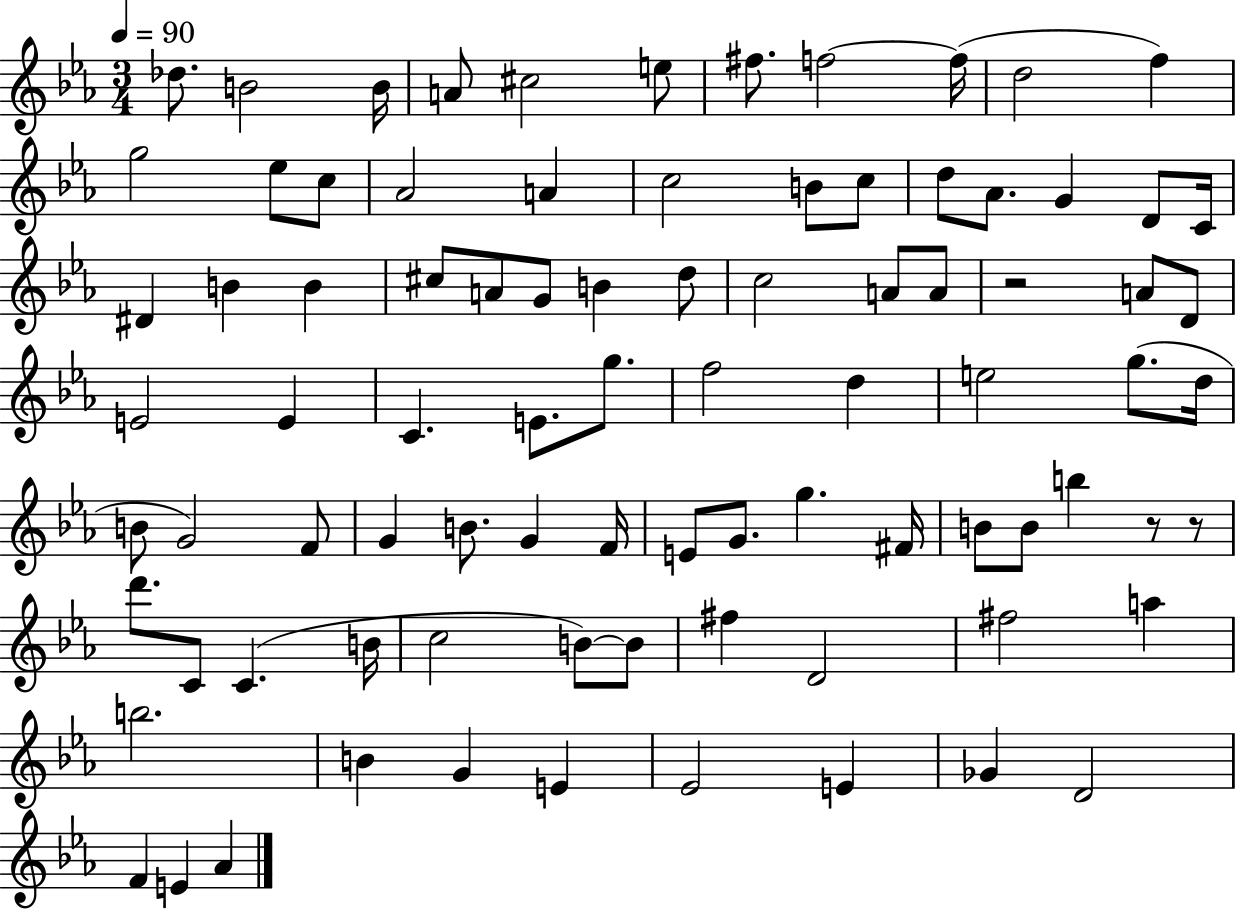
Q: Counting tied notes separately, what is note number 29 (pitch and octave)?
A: A4